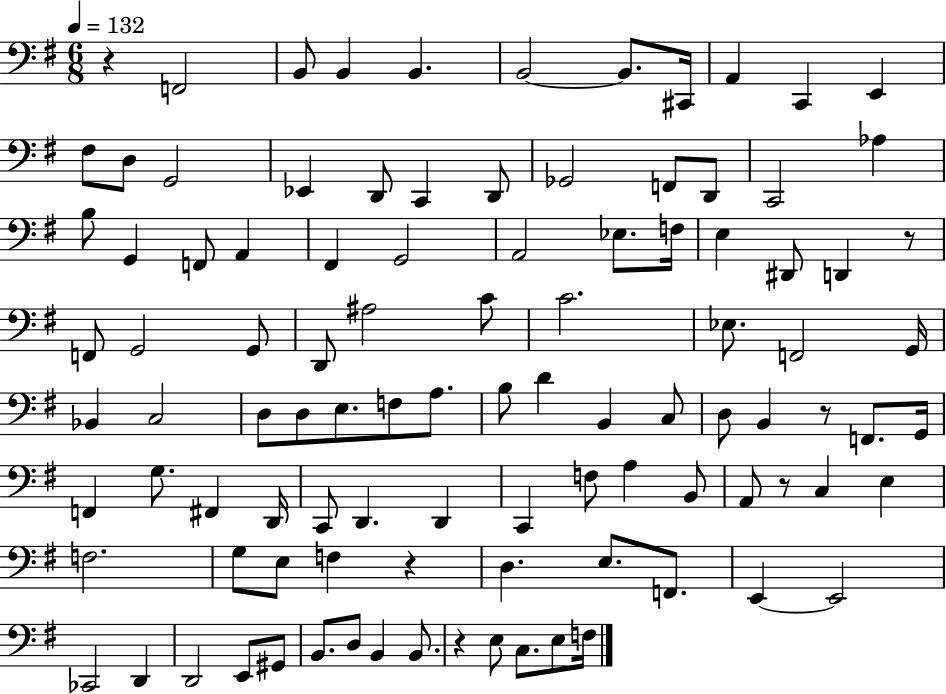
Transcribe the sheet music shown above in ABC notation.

X:1
T:
M:6/8
L:1/8
Q:1/4=132
K:G clef=bass
z2 =F,,4 | B,, B,,2 B,,3 | B,,4- B,,3/2 ^C,,/2 | A,,2 C,,2 E,,2 |
F, D, G,,4 | _E,,2 D,, C,,2 D,, | _G,,4 =F,, D,, | C,,4 _A,2 |
B, G,,2 =F,, A,,2 | F,,2 G,,4 | A,,4 _E,3/2 =F,/2 | E,2 ^D,, =D,,2 z |
=F,, G,,4 G,, | D,, ^A,4 C | C6 | _E,3/2 =F,,4 G,,/2 |
_B,,2 C,4 | D, D, E,3/2 =F, A,3/2 | B, D2 B,,2 C, | D, B,,2 z =F,,3/2 G,,/2 |
=F,,2 G,3/2 ^F,,2 D,,/2 | C,, D,,3 D,,2 | C,,2 =F, A,2 B,, | A,, z C,2 E,2 |
=F,6 | G, E, =F,2 z2 | D,3 E,3/2 =F,,3/2 | E,,2- E,,4 |
_C,,4 D,,2 | D,,4 E,, ^G,, | B,,3/2 D, B,,2 B,,3/2 | z2 E, C,3/2 E, =F,/2 |]